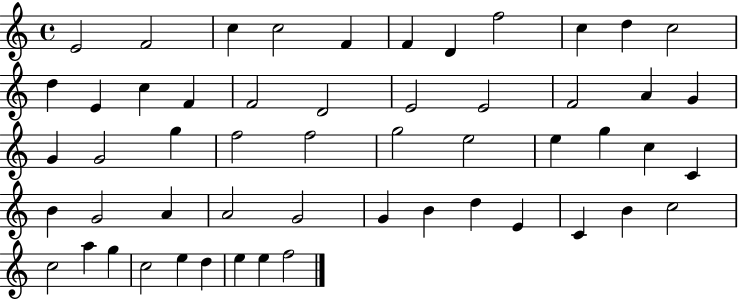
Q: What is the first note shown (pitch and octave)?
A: E4